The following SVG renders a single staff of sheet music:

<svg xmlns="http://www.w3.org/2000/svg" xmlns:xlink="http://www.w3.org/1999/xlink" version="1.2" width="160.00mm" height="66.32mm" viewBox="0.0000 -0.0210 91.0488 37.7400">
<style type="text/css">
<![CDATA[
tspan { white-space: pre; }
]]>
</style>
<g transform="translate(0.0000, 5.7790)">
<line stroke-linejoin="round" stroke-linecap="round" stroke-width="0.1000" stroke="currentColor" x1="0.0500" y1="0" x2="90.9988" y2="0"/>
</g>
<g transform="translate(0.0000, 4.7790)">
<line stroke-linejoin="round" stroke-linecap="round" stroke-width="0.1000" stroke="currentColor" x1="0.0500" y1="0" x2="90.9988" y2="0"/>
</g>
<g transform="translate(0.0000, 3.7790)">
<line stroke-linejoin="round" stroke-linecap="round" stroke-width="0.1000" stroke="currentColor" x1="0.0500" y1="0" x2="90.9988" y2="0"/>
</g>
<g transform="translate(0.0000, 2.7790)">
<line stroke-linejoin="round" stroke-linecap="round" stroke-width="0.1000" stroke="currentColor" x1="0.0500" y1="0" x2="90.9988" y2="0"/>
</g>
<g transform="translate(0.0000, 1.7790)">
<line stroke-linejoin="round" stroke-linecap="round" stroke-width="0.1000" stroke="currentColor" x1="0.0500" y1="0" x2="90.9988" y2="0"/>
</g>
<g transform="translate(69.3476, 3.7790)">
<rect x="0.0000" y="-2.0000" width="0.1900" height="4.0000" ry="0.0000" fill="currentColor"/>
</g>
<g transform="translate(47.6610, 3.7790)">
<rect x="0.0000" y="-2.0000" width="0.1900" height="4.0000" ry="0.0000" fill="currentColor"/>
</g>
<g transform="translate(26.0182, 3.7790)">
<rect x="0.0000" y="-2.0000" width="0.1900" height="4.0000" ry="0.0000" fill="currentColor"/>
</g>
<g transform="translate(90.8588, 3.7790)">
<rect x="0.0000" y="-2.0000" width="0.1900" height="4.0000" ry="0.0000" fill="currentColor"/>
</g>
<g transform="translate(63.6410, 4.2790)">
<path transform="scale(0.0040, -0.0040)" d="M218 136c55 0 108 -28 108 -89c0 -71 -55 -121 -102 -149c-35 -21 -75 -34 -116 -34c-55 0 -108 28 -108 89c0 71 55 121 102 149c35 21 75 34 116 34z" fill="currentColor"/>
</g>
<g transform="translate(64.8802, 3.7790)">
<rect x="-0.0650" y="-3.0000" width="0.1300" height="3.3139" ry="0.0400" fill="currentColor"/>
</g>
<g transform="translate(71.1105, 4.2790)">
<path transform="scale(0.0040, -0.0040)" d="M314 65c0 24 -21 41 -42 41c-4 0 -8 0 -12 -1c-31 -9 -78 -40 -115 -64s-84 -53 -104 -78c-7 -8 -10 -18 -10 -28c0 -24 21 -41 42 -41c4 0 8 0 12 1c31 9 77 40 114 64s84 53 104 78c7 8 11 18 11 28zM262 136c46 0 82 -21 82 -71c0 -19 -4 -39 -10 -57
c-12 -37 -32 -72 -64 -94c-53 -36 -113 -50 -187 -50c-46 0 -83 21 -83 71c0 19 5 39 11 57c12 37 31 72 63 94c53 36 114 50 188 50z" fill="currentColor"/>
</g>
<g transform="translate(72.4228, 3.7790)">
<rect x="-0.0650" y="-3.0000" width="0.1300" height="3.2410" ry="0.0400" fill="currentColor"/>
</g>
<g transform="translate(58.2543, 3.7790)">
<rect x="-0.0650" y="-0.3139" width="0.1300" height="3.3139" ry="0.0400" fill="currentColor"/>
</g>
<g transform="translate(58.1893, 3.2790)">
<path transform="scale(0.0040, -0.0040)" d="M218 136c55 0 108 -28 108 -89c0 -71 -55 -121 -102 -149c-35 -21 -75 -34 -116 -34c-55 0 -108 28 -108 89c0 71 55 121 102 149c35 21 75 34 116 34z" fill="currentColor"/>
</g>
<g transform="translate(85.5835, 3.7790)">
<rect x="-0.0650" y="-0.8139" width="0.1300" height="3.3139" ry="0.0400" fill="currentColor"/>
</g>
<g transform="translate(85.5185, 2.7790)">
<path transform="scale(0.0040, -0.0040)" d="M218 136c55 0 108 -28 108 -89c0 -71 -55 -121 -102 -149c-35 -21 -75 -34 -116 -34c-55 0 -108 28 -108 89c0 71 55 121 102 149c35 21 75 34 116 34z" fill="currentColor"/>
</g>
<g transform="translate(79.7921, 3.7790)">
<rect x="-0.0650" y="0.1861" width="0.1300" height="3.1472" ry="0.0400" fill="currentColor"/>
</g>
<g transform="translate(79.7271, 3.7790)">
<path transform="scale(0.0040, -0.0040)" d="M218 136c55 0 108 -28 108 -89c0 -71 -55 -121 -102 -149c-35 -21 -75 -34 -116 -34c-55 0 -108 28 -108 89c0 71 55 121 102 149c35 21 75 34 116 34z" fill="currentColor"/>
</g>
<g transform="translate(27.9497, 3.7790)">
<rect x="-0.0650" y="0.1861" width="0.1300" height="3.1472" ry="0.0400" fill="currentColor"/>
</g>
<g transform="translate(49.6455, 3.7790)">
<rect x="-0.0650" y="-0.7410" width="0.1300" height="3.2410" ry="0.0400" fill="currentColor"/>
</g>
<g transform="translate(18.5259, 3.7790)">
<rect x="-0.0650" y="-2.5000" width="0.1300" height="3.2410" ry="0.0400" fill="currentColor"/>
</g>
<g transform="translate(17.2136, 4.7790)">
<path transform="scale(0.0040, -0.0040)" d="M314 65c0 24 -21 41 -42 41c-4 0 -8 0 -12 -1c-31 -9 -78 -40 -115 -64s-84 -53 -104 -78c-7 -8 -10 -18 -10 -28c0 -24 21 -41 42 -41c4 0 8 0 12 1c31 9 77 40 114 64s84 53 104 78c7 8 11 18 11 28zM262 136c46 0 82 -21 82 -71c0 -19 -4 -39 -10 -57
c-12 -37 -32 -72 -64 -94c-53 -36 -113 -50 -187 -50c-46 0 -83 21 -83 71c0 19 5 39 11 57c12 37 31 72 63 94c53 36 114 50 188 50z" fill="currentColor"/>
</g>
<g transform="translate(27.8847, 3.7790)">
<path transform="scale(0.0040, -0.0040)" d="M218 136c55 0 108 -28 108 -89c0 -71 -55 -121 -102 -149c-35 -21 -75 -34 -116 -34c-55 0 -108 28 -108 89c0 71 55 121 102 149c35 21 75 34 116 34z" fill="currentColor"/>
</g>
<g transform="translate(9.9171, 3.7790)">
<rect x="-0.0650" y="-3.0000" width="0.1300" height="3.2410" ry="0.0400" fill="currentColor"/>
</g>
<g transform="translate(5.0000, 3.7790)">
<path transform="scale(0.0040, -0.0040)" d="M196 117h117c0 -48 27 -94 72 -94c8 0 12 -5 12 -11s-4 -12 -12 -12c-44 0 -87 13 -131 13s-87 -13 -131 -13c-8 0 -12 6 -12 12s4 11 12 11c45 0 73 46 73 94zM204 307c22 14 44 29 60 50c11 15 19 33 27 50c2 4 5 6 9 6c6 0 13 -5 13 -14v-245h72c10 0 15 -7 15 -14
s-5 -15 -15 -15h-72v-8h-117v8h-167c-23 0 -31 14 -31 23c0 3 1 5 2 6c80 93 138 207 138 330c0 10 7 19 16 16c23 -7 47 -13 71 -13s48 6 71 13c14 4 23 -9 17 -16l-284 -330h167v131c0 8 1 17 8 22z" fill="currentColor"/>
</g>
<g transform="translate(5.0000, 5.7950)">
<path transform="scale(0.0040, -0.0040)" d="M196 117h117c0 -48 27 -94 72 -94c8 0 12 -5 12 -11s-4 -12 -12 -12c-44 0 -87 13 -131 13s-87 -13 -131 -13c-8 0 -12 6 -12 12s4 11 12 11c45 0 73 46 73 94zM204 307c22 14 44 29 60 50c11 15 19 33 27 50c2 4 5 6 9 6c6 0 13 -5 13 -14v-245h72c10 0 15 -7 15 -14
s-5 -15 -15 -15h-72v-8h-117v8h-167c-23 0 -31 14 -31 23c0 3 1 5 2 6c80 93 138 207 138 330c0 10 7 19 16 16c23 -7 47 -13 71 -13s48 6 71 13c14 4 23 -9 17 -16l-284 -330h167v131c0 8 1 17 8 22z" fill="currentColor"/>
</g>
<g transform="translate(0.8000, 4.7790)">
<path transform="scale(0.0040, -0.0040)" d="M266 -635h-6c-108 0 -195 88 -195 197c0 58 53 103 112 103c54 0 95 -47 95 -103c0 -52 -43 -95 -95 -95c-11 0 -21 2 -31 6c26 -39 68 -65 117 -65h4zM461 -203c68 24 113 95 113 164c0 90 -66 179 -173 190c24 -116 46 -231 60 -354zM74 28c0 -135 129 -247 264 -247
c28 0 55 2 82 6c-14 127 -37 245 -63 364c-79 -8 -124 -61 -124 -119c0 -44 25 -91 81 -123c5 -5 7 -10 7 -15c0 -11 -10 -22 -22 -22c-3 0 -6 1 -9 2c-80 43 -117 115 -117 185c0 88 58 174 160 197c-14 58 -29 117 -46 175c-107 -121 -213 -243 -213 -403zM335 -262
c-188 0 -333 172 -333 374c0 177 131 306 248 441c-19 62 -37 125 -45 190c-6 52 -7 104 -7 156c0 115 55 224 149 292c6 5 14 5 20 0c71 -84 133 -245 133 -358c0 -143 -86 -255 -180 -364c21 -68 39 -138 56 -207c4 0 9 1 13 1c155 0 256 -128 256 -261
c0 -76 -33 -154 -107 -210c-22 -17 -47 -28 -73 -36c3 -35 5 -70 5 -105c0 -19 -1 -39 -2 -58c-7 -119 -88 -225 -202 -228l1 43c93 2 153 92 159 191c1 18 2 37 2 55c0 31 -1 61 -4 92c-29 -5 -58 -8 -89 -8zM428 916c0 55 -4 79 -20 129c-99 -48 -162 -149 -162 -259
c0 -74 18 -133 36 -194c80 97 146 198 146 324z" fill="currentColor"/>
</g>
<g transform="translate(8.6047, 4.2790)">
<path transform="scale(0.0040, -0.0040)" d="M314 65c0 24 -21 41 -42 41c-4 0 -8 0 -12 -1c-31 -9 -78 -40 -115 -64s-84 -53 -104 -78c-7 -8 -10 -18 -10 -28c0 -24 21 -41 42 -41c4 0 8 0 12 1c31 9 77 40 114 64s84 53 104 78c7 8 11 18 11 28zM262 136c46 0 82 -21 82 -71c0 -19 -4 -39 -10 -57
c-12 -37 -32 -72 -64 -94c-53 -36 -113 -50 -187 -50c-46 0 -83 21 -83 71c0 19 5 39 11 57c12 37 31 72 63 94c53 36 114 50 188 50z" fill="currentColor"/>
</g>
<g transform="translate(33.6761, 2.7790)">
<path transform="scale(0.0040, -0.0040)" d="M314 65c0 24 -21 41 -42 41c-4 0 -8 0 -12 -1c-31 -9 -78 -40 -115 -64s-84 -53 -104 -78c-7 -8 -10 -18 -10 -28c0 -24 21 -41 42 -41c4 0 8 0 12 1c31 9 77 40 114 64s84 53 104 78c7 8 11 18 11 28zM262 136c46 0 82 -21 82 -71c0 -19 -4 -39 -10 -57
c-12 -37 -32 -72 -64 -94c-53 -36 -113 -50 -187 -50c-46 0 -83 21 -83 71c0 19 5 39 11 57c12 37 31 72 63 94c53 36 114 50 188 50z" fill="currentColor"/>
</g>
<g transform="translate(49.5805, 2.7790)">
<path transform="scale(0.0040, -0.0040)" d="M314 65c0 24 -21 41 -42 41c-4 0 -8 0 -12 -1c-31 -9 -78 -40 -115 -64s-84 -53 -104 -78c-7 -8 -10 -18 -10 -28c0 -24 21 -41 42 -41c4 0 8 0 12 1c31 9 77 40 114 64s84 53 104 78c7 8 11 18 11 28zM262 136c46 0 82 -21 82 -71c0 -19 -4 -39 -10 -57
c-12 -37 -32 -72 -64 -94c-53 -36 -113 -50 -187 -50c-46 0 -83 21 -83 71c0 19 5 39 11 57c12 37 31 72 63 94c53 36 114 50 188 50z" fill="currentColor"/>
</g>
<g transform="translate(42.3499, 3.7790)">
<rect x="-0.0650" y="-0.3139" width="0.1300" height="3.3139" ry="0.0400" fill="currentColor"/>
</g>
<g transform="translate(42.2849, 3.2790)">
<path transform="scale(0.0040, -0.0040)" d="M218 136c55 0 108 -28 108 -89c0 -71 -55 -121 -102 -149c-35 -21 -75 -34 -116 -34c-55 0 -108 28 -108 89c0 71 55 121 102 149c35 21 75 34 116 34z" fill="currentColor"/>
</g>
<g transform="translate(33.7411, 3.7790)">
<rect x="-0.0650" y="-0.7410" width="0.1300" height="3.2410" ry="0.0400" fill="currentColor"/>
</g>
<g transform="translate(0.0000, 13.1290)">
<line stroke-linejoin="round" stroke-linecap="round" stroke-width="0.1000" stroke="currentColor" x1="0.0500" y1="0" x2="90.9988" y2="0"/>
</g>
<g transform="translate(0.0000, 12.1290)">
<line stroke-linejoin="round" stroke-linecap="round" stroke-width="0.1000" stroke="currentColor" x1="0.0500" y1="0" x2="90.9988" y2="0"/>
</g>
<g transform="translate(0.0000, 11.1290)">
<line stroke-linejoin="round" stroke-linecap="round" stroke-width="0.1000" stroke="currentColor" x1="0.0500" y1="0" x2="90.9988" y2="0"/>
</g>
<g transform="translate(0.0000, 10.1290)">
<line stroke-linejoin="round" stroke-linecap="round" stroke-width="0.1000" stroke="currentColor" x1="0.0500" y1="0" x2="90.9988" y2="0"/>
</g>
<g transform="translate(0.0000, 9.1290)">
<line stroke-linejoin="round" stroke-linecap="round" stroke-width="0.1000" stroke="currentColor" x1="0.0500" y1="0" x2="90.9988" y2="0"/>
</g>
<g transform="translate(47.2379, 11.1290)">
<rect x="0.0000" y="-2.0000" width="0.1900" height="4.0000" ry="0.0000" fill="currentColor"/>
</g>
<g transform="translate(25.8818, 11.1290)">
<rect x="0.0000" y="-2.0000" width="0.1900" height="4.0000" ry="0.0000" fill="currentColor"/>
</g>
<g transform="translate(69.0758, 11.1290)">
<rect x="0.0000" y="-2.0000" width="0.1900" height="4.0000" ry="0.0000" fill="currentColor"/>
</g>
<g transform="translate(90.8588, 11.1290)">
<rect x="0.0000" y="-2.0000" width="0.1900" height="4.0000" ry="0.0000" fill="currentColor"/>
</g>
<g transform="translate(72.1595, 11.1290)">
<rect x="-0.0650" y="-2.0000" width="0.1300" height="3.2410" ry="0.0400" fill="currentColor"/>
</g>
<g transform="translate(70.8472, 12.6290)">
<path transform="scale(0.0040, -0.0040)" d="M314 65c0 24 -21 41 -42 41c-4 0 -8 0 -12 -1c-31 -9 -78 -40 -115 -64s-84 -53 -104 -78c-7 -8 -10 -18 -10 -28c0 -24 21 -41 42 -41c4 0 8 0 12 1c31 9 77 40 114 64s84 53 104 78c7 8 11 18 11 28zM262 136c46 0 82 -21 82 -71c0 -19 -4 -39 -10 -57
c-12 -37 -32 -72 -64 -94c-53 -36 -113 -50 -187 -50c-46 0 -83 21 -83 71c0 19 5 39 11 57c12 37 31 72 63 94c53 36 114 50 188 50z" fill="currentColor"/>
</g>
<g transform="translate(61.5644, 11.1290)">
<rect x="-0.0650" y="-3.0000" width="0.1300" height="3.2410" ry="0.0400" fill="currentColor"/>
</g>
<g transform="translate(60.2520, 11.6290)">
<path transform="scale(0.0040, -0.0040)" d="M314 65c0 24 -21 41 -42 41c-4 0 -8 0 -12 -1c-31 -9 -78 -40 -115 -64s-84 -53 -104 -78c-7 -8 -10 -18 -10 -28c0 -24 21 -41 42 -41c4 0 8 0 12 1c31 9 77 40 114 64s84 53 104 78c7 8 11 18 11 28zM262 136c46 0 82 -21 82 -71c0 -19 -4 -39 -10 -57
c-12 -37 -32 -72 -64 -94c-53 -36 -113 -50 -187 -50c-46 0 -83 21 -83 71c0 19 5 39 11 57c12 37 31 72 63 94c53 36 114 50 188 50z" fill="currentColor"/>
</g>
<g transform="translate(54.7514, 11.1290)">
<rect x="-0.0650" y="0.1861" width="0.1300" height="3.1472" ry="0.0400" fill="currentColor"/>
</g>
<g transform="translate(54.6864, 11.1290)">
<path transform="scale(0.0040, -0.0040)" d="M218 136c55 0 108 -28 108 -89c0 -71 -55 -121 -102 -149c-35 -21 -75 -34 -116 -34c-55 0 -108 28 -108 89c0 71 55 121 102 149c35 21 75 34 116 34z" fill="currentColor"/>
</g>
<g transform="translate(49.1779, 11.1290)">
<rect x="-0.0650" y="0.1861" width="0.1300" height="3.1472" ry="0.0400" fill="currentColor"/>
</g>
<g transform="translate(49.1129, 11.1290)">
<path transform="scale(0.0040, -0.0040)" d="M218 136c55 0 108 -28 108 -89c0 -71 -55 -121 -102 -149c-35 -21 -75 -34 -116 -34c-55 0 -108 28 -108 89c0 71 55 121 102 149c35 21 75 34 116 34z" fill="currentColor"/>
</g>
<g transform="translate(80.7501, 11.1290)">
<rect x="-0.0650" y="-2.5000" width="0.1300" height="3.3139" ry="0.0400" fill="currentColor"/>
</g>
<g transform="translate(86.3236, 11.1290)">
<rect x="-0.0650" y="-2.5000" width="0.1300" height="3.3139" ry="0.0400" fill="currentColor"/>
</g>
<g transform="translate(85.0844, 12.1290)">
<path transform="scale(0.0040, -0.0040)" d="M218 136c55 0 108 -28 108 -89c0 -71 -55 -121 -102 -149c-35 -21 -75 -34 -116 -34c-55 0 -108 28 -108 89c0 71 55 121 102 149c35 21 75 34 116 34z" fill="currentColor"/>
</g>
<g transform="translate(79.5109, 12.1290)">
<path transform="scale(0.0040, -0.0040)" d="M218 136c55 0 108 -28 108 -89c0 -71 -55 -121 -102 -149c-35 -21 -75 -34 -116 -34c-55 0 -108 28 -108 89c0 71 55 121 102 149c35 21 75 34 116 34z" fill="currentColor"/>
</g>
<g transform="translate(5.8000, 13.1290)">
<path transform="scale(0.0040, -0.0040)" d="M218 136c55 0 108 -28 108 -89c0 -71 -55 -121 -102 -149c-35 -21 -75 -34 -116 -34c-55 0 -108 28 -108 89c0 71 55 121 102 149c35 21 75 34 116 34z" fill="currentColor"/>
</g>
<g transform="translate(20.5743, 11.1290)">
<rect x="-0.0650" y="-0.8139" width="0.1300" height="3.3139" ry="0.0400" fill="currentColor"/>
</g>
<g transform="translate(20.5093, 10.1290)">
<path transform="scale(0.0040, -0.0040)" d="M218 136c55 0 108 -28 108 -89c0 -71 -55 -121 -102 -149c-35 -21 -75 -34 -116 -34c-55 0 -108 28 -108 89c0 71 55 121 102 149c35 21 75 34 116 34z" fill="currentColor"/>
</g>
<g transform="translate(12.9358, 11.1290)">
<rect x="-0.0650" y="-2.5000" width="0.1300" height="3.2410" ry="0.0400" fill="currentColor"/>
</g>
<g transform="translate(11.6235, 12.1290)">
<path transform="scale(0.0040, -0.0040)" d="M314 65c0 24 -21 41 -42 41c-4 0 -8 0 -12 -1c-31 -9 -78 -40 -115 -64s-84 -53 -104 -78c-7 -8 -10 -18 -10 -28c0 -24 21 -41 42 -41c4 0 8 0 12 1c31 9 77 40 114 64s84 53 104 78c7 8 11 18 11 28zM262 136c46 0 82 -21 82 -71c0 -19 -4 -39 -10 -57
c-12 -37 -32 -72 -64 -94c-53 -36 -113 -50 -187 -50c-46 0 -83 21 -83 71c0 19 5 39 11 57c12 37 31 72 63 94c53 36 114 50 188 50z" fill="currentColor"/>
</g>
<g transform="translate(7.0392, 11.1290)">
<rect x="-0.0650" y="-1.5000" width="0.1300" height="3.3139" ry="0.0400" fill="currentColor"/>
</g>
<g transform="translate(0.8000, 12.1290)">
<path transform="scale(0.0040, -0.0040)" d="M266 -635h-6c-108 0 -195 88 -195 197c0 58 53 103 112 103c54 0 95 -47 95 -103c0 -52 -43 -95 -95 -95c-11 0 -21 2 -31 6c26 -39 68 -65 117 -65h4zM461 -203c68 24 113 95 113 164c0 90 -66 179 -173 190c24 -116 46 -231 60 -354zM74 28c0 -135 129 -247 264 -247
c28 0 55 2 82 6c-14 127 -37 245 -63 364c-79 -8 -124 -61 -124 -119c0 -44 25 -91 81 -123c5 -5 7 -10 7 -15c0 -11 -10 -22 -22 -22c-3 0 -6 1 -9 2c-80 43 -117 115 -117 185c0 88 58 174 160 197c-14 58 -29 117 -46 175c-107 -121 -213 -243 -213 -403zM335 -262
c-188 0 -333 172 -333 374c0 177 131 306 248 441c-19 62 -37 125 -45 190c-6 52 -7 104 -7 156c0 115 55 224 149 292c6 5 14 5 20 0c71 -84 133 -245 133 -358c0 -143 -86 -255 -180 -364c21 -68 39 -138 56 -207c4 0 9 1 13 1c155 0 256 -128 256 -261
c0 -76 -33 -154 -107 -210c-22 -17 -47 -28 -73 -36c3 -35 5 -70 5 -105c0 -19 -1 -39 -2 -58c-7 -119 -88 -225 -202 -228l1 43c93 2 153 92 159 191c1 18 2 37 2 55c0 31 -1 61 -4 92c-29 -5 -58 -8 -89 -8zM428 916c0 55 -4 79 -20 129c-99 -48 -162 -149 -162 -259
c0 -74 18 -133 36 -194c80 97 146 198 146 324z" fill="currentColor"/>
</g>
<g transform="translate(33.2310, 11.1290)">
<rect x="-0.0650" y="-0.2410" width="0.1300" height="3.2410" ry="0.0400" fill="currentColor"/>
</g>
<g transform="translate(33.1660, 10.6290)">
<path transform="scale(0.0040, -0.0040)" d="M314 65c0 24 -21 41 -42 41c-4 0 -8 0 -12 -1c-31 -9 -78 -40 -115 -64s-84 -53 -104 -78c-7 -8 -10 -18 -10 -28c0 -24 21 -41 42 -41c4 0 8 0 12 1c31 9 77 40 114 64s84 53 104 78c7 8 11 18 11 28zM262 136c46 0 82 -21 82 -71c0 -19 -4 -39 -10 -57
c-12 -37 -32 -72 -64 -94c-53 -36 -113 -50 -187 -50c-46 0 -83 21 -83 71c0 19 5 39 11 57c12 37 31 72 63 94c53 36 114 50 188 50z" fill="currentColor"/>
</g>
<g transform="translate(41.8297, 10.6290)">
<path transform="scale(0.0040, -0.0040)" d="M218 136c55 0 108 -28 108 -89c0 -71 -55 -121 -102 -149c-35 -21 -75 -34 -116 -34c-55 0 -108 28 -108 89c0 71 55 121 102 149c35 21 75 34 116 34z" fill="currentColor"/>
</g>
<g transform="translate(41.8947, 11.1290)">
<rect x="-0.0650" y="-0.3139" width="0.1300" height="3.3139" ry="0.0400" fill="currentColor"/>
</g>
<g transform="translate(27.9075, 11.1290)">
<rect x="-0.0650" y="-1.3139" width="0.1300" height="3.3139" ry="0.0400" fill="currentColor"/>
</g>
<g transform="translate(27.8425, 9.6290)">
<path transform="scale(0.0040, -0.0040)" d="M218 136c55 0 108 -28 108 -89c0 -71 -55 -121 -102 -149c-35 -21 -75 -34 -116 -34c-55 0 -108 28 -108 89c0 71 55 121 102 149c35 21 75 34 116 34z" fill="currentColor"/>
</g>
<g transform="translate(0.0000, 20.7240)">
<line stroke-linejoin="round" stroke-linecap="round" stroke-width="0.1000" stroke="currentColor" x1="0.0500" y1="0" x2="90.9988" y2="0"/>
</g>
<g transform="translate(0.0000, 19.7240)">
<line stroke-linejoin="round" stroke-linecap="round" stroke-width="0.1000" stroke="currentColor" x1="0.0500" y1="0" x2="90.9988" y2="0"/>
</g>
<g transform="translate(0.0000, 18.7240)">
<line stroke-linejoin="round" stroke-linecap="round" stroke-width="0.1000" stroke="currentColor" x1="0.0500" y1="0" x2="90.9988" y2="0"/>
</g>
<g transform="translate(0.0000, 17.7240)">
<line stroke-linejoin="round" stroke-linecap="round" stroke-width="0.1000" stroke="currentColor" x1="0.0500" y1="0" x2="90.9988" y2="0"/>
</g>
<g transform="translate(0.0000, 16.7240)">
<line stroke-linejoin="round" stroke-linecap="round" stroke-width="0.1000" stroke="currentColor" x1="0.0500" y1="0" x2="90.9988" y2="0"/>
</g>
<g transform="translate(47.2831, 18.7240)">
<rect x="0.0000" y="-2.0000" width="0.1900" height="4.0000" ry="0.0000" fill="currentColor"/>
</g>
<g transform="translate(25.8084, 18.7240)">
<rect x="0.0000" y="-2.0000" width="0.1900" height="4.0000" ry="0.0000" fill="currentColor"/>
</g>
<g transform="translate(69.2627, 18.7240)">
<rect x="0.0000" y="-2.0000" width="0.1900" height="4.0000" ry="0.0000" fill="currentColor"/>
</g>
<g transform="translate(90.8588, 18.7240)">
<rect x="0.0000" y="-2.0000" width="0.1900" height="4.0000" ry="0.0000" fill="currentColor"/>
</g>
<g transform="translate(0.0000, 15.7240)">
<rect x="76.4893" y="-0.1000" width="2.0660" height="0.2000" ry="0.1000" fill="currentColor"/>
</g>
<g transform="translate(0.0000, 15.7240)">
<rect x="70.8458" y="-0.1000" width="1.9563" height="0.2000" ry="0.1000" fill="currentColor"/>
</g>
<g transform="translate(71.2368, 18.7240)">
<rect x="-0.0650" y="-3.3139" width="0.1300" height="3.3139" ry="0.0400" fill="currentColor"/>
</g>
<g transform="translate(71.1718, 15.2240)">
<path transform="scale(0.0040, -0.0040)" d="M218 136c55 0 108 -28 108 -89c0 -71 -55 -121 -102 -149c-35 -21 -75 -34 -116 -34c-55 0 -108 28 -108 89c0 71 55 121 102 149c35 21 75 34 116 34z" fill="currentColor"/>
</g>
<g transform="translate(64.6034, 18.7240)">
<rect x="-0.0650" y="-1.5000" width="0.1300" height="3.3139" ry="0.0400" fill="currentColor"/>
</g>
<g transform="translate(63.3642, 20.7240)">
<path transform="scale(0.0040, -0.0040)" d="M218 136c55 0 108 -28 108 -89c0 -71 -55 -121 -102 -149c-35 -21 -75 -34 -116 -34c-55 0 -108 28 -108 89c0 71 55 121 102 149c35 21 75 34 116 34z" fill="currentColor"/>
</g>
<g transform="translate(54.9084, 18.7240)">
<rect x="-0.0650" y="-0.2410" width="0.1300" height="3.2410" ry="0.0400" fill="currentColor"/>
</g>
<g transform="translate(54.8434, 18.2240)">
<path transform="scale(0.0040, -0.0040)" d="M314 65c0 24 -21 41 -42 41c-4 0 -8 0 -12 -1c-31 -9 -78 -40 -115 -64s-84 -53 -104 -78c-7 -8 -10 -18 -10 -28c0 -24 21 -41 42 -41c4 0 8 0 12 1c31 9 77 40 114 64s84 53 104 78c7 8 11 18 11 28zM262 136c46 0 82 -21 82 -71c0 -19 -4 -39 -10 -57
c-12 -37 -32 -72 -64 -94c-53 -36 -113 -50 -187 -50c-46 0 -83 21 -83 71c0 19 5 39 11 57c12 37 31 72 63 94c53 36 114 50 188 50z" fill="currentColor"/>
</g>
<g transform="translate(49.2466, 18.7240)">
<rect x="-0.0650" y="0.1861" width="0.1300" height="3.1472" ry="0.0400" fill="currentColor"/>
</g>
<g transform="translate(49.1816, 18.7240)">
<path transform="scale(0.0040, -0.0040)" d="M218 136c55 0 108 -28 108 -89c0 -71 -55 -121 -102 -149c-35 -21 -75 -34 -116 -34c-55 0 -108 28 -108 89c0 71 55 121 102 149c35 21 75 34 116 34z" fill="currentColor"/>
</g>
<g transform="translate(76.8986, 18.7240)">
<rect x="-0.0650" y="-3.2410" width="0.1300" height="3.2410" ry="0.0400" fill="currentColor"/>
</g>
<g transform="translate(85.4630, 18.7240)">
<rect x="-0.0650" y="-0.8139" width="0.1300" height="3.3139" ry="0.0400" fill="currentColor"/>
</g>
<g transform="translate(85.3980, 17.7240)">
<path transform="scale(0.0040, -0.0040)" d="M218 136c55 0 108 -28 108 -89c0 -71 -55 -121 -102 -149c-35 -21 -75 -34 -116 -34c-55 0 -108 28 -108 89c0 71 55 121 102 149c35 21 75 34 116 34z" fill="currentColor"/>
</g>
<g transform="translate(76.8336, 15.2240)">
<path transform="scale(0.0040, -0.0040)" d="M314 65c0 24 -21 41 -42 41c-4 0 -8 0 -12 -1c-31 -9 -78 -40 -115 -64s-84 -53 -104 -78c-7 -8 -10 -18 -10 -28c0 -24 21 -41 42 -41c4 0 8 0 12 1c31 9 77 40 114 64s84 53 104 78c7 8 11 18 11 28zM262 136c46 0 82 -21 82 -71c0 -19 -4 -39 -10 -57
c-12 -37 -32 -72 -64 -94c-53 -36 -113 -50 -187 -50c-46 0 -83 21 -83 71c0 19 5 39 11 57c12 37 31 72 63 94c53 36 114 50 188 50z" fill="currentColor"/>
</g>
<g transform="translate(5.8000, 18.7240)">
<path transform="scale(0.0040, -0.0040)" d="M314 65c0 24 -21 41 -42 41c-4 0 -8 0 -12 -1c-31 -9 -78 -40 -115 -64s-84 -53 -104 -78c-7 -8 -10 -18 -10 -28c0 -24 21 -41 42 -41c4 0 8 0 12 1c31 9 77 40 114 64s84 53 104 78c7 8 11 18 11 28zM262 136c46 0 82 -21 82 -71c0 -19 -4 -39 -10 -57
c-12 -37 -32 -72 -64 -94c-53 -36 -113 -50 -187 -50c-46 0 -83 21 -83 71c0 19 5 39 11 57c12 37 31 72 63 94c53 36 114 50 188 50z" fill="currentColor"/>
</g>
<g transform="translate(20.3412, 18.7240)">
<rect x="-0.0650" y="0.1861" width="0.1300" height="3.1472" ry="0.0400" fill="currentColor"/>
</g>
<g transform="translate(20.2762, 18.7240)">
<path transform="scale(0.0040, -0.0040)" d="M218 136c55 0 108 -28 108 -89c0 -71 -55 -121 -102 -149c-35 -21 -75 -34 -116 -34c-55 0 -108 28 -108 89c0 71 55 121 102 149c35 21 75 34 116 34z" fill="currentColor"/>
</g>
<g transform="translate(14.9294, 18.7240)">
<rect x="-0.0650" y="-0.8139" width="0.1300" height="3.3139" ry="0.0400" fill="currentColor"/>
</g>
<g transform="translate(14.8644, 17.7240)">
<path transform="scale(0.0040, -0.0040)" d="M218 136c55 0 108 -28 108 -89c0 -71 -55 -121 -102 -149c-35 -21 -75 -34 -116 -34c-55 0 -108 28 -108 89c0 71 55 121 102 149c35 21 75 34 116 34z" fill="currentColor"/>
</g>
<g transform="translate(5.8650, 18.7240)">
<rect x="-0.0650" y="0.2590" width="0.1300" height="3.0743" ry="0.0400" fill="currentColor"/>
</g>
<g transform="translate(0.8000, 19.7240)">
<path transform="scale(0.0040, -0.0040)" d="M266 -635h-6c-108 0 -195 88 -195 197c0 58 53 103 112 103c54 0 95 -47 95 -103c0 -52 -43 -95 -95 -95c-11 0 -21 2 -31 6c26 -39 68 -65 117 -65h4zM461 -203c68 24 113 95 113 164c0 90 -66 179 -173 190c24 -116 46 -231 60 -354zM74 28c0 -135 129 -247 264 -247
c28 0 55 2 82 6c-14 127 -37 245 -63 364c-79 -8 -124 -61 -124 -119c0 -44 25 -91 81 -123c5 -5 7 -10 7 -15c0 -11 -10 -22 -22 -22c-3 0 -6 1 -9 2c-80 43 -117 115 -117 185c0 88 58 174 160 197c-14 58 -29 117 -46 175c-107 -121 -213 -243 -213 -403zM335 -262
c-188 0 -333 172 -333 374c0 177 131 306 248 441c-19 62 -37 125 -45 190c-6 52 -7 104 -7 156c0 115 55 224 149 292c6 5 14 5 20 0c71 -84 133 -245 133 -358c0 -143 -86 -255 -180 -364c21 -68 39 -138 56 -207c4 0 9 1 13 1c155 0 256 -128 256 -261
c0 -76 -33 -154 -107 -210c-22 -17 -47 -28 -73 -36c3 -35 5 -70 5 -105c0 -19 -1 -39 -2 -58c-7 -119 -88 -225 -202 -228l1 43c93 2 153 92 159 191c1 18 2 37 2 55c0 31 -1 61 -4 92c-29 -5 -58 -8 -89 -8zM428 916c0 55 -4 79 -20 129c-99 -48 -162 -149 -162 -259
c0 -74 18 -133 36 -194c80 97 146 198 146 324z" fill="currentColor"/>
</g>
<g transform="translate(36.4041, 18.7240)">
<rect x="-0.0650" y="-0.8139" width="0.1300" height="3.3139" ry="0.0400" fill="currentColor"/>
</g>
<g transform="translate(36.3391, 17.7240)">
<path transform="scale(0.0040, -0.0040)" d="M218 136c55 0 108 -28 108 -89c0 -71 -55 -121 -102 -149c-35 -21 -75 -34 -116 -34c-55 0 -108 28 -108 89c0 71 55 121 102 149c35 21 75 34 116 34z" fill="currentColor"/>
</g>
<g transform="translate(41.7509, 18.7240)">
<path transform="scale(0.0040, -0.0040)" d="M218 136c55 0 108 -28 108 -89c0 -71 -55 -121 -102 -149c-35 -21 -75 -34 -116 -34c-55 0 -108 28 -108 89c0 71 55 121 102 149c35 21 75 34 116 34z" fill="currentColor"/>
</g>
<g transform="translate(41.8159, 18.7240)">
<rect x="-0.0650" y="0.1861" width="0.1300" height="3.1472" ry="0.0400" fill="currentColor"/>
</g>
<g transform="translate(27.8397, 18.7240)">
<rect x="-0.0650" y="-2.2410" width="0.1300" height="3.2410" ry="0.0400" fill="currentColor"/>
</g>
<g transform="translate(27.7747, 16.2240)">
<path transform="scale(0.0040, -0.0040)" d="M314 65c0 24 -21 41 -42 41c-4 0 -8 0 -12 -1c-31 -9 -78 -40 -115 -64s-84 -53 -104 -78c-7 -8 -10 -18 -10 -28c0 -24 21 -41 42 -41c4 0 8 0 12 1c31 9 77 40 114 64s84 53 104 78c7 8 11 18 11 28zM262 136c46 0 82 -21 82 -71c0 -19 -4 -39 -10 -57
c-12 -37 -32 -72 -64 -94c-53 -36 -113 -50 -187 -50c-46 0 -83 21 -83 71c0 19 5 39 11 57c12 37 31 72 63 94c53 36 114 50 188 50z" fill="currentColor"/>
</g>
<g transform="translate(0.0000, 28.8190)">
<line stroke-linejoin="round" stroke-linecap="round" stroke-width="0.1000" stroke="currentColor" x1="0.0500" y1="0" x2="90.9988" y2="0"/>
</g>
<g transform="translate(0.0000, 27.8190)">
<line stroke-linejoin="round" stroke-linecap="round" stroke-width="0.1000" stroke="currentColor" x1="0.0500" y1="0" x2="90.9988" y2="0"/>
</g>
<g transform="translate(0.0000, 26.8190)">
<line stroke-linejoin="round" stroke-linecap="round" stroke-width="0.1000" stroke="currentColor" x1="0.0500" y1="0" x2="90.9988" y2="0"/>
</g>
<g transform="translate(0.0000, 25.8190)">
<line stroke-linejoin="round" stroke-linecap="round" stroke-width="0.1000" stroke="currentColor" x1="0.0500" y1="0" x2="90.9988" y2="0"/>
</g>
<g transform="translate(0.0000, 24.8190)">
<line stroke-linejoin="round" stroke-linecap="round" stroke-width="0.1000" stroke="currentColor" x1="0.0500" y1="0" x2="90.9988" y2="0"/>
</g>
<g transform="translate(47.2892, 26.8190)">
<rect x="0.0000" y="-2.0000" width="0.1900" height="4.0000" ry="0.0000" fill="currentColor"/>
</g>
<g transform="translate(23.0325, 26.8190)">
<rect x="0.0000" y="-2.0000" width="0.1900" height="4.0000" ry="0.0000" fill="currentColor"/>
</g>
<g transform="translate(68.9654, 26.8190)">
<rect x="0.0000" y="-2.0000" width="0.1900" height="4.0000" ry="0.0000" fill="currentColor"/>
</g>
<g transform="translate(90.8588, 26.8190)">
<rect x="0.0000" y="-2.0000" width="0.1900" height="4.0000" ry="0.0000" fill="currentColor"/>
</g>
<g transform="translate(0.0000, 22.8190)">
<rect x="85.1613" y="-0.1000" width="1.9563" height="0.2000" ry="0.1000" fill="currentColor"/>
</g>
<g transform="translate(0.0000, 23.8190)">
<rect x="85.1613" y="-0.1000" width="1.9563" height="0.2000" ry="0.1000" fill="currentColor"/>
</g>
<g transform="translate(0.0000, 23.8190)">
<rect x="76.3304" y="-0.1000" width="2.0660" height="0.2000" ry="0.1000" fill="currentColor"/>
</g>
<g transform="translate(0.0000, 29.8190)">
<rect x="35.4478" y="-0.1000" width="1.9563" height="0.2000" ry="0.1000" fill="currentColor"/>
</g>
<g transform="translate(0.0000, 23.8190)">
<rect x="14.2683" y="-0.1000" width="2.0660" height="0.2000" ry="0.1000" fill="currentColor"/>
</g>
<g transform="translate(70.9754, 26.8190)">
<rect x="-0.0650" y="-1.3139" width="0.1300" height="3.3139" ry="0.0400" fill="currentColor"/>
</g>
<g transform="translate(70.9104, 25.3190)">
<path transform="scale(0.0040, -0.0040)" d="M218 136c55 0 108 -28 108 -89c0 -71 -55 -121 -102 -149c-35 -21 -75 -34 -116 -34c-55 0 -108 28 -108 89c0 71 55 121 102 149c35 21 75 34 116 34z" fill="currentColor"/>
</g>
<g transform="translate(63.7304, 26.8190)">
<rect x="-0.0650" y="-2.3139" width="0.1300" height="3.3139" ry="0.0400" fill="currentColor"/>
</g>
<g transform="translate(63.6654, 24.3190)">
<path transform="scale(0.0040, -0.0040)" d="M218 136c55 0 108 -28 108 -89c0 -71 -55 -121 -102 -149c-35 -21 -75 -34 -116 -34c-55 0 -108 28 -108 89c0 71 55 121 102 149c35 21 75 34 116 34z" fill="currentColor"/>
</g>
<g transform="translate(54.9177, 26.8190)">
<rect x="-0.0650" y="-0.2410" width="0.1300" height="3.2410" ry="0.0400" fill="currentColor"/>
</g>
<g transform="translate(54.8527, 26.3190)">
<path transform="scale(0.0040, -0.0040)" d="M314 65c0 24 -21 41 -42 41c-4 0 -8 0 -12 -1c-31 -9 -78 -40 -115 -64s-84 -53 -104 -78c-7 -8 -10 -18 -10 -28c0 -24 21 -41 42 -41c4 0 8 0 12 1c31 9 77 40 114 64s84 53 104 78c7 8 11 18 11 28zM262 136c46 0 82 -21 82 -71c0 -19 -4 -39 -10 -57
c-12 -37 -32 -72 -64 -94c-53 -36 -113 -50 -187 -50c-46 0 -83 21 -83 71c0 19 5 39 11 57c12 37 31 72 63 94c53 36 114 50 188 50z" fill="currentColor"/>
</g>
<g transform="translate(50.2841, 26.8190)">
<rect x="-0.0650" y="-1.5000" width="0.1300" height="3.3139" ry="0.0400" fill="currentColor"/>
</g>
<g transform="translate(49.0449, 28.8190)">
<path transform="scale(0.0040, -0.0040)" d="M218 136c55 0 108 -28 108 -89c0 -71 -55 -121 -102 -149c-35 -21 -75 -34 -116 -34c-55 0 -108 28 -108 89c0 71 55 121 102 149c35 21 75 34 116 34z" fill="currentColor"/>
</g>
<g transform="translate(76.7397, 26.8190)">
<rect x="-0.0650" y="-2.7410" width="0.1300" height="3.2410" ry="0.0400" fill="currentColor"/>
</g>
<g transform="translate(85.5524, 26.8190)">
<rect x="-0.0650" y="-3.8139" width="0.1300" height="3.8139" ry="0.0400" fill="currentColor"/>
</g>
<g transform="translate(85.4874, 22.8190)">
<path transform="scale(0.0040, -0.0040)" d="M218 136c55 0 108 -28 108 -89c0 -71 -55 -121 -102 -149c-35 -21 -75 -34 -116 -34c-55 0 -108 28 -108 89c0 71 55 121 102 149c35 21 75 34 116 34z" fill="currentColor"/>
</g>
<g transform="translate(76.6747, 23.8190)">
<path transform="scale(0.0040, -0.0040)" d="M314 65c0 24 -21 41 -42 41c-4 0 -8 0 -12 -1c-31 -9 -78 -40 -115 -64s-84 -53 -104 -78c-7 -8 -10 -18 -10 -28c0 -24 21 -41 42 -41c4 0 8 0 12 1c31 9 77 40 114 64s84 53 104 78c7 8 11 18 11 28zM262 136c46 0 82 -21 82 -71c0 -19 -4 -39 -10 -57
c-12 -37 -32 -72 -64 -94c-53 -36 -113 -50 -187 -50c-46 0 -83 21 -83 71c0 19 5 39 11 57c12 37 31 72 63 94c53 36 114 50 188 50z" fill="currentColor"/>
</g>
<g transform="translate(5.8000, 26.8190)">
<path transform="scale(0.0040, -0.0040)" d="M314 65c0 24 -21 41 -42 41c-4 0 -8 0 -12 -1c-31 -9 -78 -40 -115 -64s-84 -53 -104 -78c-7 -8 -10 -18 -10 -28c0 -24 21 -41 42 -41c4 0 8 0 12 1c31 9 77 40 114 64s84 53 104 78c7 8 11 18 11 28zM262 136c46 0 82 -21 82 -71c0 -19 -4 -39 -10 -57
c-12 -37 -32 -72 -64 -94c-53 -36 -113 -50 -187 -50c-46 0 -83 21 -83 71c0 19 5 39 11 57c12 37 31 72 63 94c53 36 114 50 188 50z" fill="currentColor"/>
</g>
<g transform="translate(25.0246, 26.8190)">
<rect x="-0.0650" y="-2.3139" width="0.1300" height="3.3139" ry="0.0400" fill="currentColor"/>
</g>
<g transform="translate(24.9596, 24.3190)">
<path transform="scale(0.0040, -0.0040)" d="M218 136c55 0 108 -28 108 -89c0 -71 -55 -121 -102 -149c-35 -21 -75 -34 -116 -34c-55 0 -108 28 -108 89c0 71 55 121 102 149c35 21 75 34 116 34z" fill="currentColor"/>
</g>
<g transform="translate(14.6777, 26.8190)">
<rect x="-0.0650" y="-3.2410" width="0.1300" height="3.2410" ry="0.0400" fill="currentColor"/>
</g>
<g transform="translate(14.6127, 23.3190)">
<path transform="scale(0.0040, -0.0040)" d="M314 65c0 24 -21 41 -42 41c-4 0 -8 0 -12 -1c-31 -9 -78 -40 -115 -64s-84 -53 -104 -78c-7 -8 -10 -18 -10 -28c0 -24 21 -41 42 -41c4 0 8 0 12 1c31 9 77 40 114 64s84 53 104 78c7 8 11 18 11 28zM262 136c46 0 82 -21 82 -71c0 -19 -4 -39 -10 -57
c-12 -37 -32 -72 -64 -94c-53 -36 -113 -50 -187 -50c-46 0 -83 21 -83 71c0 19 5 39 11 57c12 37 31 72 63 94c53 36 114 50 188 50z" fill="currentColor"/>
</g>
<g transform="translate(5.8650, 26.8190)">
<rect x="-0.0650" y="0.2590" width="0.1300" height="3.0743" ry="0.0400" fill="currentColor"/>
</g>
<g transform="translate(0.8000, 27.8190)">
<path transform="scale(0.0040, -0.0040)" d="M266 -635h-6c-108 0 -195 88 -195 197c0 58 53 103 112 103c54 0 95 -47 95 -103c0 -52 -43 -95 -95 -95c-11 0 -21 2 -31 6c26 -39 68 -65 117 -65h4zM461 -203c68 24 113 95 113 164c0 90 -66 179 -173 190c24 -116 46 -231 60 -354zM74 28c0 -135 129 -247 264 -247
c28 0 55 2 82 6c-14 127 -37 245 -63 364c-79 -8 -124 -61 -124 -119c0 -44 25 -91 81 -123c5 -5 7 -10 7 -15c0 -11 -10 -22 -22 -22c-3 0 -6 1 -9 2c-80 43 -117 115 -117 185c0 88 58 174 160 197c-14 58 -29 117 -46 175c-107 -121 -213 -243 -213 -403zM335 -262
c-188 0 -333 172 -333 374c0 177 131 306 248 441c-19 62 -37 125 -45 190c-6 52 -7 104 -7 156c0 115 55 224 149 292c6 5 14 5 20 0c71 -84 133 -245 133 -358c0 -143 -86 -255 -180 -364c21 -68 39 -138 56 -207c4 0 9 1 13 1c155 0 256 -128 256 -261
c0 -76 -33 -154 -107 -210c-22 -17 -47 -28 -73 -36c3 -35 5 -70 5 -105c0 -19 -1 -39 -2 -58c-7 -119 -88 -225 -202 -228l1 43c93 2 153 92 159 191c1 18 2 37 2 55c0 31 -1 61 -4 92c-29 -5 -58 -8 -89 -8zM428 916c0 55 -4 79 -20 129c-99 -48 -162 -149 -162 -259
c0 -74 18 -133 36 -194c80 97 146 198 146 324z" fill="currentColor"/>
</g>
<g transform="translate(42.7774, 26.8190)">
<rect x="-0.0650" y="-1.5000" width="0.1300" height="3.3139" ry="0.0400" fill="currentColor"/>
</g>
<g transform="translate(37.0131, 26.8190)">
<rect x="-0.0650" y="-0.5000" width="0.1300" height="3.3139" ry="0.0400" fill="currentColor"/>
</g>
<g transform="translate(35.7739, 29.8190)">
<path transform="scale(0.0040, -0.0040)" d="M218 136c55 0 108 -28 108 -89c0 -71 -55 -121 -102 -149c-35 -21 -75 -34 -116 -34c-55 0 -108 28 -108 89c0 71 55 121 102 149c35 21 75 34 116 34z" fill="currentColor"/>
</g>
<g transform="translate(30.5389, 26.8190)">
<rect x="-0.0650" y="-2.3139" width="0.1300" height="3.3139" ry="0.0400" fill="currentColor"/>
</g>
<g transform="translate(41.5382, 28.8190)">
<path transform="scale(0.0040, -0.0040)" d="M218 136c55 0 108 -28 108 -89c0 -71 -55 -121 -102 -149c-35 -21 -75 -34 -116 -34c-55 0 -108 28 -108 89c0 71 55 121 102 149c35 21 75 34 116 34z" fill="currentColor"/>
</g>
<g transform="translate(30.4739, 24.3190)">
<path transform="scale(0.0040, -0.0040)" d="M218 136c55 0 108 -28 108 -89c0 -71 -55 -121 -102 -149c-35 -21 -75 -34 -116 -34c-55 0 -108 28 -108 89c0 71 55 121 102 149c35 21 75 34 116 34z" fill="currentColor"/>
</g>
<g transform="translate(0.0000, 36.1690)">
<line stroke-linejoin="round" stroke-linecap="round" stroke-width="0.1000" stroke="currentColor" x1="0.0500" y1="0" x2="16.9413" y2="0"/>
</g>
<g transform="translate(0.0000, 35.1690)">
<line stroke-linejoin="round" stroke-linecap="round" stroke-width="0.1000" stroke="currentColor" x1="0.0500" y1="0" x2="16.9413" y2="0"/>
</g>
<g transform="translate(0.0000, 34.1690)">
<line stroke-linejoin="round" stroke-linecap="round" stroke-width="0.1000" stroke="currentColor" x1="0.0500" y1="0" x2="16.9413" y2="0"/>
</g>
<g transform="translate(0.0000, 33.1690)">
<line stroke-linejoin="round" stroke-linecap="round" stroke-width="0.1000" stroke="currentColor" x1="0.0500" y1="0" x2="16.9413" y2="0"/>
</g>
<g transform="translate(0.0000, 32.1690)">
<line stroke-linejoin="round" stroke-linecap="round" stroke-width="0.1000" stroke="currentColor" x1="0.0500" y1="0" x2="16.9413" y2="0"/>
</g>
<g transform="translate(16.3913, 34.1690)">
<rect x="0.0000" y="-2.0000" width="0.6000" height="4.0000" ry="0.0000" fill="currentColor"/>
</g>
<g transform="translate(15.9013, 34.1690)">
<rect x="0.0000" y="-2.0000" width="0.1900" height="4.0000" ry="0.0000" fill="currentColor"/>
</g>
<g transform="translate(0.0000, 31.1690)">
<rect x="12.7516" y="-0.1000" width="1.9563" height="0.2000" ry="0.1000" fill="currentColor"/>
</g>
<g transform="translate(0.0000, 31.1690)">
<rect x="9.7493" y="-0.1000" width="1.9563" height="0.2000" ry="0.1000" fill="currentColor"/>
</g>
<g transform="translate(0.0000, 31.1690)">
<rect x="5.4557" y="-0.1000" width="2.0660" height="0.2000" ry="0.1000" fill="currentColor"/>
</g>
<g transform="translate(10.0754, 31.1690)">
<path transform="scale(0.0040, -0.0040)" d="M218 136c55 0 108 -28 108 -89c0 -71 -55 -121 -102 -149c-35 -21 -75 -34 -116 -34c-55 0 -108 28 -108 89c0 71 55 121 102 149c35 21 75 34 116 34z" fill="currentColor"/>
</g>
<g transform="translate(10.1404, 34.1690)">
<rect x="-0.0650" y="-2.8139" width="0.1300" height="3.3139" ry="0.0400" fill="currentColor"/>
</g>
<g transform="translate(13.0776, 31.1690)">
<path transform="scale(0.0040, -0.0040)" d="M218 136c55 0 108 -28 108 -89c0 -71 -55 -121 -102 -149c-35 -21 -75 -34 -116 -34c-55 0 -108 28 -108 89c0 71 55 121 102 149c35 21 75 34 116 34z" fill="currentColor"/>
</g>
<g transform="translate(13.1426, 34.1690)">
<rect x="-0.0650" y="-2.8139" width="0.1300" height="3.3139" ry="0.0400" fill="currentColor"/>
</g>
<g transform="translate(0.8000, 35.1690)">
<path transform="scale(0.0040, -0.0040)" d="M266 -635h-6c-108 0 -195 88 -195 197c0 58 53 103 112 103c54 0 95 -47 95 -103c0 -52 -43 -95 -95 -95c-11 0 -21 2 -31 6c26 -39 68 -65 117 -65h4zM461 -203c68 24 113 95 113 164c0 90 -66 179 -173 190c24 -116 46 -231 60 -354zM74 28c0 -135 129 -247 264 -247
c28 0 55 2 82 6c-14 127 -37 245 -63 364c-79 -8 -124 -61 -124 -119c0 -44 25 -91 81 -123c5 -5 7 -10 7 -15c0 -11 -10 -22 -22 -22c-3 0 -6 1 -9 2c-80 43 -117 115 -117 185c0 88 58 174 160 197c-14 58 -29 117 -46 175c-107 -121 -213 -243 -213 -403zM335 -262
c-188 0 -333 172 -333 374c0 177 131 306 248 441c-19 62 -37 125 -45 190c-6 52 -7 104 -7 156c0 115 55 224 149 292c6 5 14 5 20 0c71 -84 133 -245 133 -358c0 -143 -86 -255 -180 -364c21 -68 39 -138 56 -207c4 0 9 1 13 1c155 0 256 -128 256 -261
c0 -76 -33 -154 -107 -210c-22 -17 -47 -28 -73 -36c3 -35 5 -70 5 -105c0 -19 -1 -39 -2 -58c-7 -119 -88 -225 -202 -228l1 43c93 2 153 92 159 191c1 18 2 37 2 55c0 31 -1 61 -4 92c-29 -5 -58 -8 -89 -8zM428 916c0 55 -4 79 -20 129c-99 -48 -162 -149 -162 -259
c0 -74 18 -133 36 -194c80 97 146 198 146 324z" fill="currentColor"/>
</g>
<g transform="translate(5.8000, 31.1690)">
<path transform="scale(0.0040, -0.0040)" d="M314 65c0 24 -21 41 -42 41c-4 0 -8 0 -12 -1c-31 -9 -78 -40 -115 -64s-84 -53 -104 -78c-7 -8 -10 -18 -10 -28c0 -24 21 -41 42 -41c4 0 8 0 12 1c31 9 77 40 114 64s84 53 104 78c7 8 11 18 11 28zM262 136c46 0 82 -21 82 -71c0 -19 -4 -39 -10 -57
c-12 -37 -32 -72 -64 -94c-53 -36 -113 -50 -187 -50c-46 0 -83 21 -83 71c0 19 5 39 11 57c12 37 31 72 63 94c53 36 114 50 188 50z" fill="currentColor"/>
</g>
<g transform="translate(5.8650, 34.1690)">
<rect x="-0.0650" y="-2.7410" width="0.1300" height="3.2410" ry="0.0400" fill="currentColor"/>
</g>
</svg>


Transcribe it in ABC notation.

X:1
T:
M:4/4
L:1/8
K:C
A4 G4 | B2 d4 c2 | d4 c2 A2 | A4 B2 d2 |
E2 G4 d2 | e2 c4 c2 | B2 B2 A4 | F4 G2 G2 |
B4 d2 B2 | g4 d2 B2 | B2 c4 E2 | b2 b4 d2 |
B4 b4 | g2 g2 C2 E2 | E2 c4 g2 | e2 a4 c'2 |
a4 a2 a2 |]